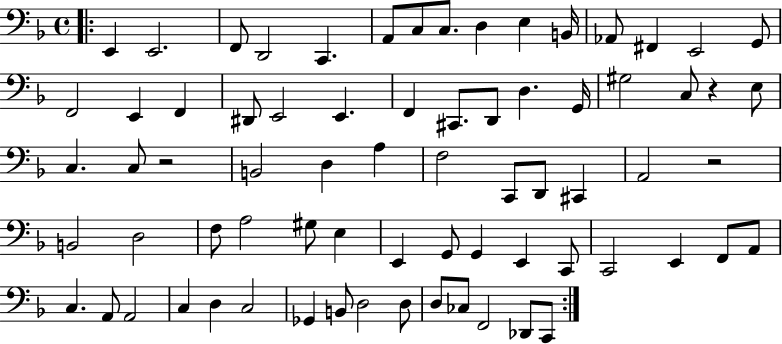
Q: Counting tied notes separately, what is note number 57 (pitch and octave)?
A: A2